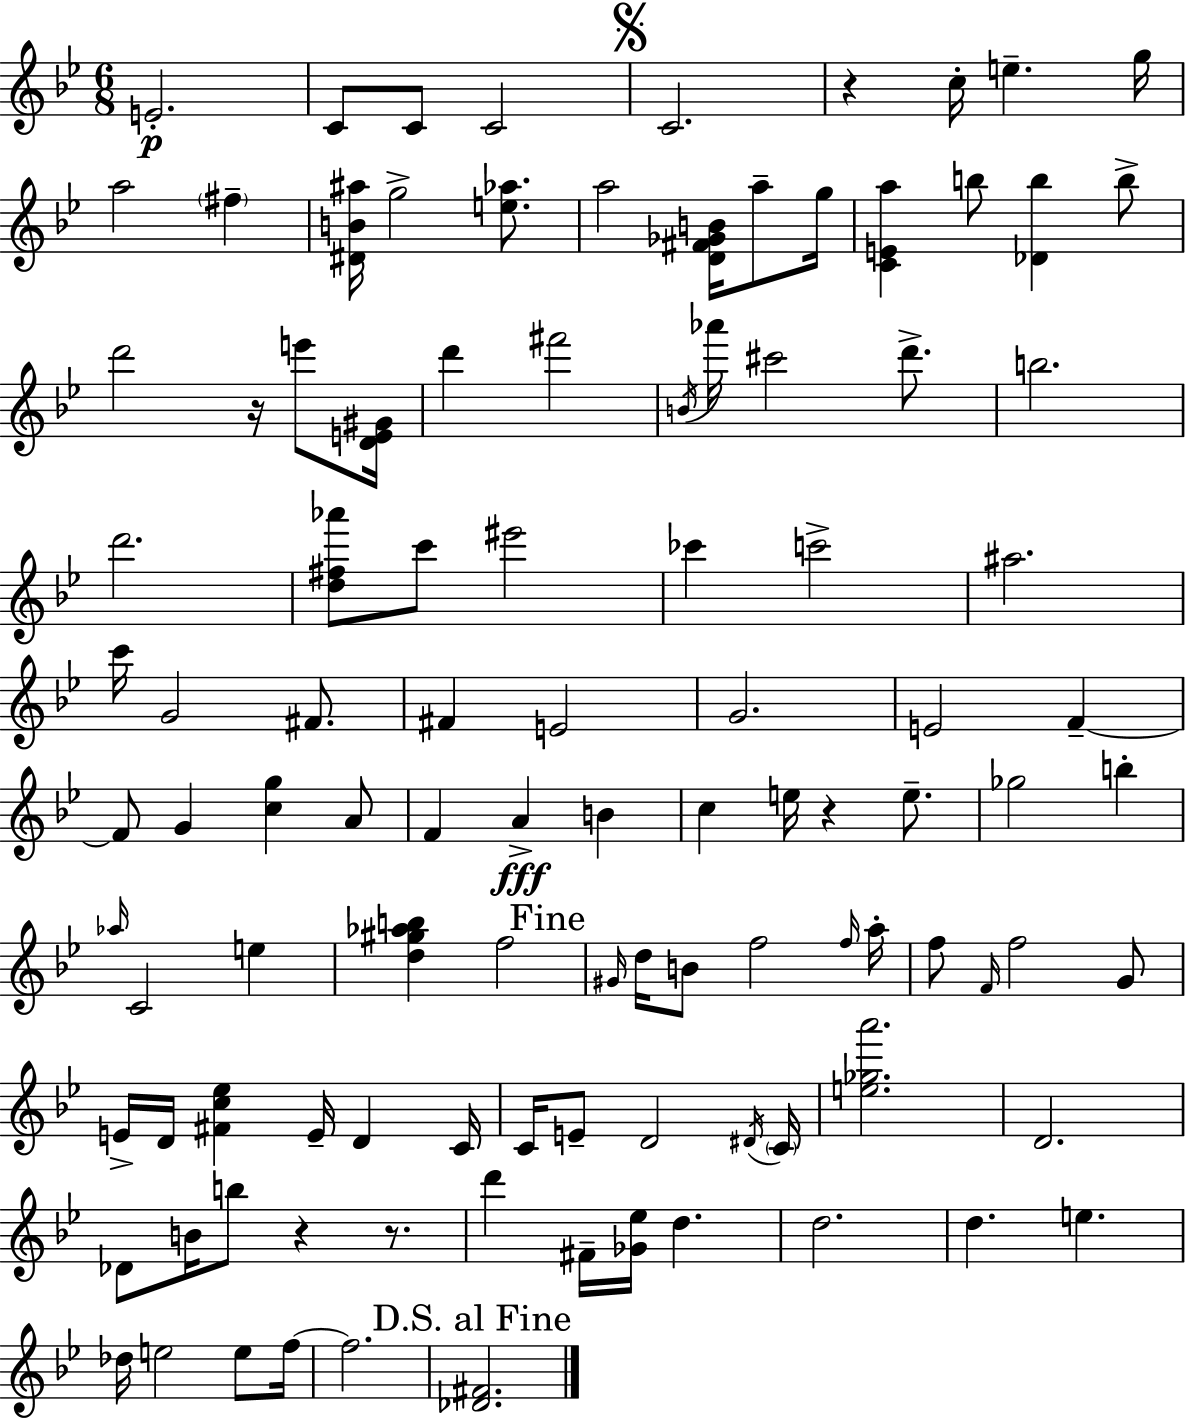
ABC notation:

X:1
T:
M:6/8
L:1/8
K:Bb
!p!.=E6 | C C C4 !segno!| C6 | z2 .c/2 !tenuto!=e3 g/2 |
a4 !tenuto!^f2 | [^D=B^a]/2 !accent!g4 [=e_a]3/2 | a4 [D^F_G=B]/2 !tenuto!a =g/2 | [C=Ea]2 =b [_D=b]2 !accent!=b |
d'4 z/2 =e' [D=E^G]/2 | d'2 ^f'4 | {/=B/2} _a'/2 ^c'4 !accent!d'3/2 | =b6 |
d'6 | [d^f_a'] c' ^e'4 | _c'2 !accent!=c'4 | ^a6 |
c'/2 G4 ^F3/2 | ^F2 =E4 | G6 | =E4 !tenuto!F2- |
F G2 [cg]2 A | F2 !fff!!accent!A2 =B2 | c2 =e/2 z2 !tenuto!=e3/2 | _g4 .=b2 |
{_a/2} C4 =e2 | [d^g_a=b]2 f4 "^Fine"| {^G/2} d/2 =B f4 {f/2} .a/2 | f {F/2} f4 G |
!accent!=E/2 D/2 [^Fc_e]2 !tenuto!=E/2 D2 C/2 | C/2 !tenuto!=E D4 {/^D/2} C/2 | [=e_ga']6 | D6 |
_D =B/2 =b z2 z3/2 | d'2 !tenuto!^F/2 [_Ge]/2 d3 | d6 | d3 =e3 |
_d/2 =e4 =e f/2- | f6 | [_D^F]6 "^D.S. al Fine"|]